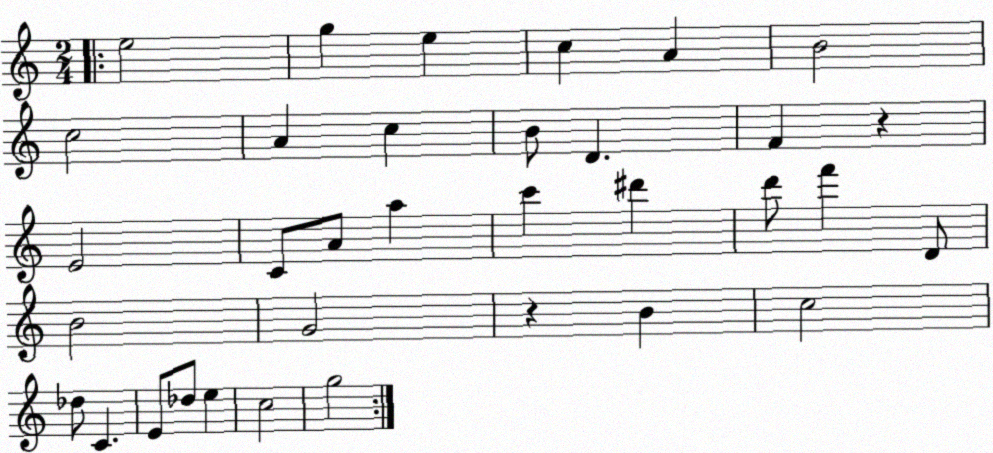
X:1
T:
M:2/4
L:1/8
K:C
|: e4 | g2 e2 | c2 A2 | B4 |
c4 | A2 c2 | B D3 | F2 z2 |
E4 | C A a2 | c'2 ^d'2 | d' f'2 D |
B4 | G4 | z2 B2 | c4 |
_d C3 | E _d e2 | c4 | g4 :|